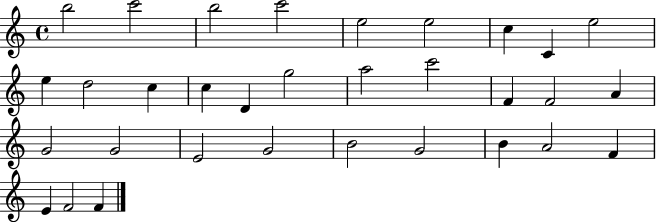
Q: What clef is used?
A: treble